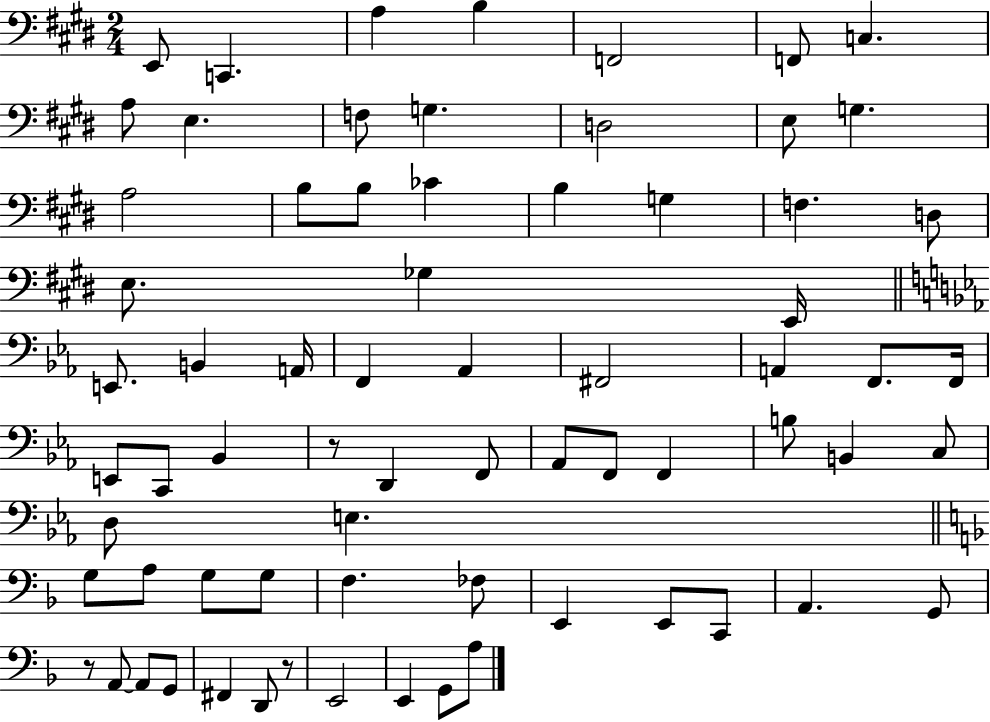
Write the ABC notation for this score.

X:1
T:
M:2/4
L:1/8
K:E clef=bass
E,, =C,,3 | A,2 B,2 | =F,,4 | =F,, =C,3 |
A, E,3 | =F, =G,3 | =D,4 | E, =G,3 |
A,4 | B, B, _C2 | B,2 =G,2 | =F,3 =D, |
E,3/2 _G,2 E,,/2 ||
K:Eb clef=bass
=E,,3/2 =B,,2 =A,,/2 | F,,2 A,,2 | ^F,,4 | =A,,2 F,,3/2 F,,/2 |
=E,, C,, B,,2 | z D,,2 F,, | A,, F,, F,,2 | =B, =B,,2 C, |
D, =E,3 ||
K:F clef=bass
G, A, G, G, | F,3 _F, | E,,2 E,, C,, | A,,3 G,, |
z A,,- A,, G,, | ^F,,2 D,, z | E,,4 | E,,2 G,, A, |]